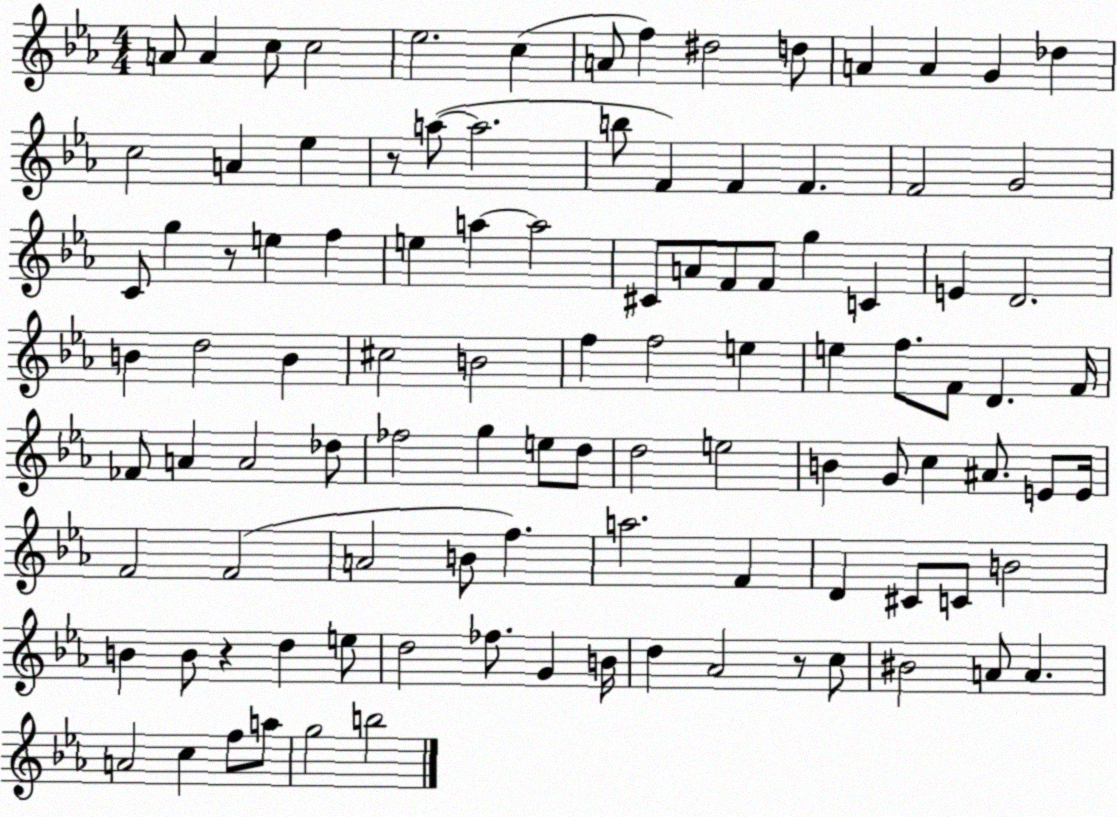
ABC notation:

X:1
T:
M:4/4
L:1/8
K:Eb
=A =A2 c c4 | e6 (c2 | =A f2) ^d4 =d | =A2 =A2 G2 _d2 |
c4 =A2 e2 | z (=a- =a6 | =b F2) F2 F3 | F4 G4 |
C g2 z =e2 f2 | =e2 =a2- =a4 | ^C =A F F g2 =C2 | =E2 D6 |
=B2 d4 =B2 | ^c4 =B4 | f2 f4 =e2 | =e2 f3/2 F D3 F/2 |
_F =A2 =A4 _d | _f4 g2 =e d | d4 =e4 | =B2 G c2 ^A3/2 =E =E/2 |
F4 (F4 | =A4 =B f3) | =a6 F2 | D2 ^C =C =B4 |
=B2 =B z2 d2 =e | d4 _f3/2 G2 =B/2 | d2 A4 z c | ^B4 =A =A3 |
=A4 c2 f =a | g4 =b4 |]